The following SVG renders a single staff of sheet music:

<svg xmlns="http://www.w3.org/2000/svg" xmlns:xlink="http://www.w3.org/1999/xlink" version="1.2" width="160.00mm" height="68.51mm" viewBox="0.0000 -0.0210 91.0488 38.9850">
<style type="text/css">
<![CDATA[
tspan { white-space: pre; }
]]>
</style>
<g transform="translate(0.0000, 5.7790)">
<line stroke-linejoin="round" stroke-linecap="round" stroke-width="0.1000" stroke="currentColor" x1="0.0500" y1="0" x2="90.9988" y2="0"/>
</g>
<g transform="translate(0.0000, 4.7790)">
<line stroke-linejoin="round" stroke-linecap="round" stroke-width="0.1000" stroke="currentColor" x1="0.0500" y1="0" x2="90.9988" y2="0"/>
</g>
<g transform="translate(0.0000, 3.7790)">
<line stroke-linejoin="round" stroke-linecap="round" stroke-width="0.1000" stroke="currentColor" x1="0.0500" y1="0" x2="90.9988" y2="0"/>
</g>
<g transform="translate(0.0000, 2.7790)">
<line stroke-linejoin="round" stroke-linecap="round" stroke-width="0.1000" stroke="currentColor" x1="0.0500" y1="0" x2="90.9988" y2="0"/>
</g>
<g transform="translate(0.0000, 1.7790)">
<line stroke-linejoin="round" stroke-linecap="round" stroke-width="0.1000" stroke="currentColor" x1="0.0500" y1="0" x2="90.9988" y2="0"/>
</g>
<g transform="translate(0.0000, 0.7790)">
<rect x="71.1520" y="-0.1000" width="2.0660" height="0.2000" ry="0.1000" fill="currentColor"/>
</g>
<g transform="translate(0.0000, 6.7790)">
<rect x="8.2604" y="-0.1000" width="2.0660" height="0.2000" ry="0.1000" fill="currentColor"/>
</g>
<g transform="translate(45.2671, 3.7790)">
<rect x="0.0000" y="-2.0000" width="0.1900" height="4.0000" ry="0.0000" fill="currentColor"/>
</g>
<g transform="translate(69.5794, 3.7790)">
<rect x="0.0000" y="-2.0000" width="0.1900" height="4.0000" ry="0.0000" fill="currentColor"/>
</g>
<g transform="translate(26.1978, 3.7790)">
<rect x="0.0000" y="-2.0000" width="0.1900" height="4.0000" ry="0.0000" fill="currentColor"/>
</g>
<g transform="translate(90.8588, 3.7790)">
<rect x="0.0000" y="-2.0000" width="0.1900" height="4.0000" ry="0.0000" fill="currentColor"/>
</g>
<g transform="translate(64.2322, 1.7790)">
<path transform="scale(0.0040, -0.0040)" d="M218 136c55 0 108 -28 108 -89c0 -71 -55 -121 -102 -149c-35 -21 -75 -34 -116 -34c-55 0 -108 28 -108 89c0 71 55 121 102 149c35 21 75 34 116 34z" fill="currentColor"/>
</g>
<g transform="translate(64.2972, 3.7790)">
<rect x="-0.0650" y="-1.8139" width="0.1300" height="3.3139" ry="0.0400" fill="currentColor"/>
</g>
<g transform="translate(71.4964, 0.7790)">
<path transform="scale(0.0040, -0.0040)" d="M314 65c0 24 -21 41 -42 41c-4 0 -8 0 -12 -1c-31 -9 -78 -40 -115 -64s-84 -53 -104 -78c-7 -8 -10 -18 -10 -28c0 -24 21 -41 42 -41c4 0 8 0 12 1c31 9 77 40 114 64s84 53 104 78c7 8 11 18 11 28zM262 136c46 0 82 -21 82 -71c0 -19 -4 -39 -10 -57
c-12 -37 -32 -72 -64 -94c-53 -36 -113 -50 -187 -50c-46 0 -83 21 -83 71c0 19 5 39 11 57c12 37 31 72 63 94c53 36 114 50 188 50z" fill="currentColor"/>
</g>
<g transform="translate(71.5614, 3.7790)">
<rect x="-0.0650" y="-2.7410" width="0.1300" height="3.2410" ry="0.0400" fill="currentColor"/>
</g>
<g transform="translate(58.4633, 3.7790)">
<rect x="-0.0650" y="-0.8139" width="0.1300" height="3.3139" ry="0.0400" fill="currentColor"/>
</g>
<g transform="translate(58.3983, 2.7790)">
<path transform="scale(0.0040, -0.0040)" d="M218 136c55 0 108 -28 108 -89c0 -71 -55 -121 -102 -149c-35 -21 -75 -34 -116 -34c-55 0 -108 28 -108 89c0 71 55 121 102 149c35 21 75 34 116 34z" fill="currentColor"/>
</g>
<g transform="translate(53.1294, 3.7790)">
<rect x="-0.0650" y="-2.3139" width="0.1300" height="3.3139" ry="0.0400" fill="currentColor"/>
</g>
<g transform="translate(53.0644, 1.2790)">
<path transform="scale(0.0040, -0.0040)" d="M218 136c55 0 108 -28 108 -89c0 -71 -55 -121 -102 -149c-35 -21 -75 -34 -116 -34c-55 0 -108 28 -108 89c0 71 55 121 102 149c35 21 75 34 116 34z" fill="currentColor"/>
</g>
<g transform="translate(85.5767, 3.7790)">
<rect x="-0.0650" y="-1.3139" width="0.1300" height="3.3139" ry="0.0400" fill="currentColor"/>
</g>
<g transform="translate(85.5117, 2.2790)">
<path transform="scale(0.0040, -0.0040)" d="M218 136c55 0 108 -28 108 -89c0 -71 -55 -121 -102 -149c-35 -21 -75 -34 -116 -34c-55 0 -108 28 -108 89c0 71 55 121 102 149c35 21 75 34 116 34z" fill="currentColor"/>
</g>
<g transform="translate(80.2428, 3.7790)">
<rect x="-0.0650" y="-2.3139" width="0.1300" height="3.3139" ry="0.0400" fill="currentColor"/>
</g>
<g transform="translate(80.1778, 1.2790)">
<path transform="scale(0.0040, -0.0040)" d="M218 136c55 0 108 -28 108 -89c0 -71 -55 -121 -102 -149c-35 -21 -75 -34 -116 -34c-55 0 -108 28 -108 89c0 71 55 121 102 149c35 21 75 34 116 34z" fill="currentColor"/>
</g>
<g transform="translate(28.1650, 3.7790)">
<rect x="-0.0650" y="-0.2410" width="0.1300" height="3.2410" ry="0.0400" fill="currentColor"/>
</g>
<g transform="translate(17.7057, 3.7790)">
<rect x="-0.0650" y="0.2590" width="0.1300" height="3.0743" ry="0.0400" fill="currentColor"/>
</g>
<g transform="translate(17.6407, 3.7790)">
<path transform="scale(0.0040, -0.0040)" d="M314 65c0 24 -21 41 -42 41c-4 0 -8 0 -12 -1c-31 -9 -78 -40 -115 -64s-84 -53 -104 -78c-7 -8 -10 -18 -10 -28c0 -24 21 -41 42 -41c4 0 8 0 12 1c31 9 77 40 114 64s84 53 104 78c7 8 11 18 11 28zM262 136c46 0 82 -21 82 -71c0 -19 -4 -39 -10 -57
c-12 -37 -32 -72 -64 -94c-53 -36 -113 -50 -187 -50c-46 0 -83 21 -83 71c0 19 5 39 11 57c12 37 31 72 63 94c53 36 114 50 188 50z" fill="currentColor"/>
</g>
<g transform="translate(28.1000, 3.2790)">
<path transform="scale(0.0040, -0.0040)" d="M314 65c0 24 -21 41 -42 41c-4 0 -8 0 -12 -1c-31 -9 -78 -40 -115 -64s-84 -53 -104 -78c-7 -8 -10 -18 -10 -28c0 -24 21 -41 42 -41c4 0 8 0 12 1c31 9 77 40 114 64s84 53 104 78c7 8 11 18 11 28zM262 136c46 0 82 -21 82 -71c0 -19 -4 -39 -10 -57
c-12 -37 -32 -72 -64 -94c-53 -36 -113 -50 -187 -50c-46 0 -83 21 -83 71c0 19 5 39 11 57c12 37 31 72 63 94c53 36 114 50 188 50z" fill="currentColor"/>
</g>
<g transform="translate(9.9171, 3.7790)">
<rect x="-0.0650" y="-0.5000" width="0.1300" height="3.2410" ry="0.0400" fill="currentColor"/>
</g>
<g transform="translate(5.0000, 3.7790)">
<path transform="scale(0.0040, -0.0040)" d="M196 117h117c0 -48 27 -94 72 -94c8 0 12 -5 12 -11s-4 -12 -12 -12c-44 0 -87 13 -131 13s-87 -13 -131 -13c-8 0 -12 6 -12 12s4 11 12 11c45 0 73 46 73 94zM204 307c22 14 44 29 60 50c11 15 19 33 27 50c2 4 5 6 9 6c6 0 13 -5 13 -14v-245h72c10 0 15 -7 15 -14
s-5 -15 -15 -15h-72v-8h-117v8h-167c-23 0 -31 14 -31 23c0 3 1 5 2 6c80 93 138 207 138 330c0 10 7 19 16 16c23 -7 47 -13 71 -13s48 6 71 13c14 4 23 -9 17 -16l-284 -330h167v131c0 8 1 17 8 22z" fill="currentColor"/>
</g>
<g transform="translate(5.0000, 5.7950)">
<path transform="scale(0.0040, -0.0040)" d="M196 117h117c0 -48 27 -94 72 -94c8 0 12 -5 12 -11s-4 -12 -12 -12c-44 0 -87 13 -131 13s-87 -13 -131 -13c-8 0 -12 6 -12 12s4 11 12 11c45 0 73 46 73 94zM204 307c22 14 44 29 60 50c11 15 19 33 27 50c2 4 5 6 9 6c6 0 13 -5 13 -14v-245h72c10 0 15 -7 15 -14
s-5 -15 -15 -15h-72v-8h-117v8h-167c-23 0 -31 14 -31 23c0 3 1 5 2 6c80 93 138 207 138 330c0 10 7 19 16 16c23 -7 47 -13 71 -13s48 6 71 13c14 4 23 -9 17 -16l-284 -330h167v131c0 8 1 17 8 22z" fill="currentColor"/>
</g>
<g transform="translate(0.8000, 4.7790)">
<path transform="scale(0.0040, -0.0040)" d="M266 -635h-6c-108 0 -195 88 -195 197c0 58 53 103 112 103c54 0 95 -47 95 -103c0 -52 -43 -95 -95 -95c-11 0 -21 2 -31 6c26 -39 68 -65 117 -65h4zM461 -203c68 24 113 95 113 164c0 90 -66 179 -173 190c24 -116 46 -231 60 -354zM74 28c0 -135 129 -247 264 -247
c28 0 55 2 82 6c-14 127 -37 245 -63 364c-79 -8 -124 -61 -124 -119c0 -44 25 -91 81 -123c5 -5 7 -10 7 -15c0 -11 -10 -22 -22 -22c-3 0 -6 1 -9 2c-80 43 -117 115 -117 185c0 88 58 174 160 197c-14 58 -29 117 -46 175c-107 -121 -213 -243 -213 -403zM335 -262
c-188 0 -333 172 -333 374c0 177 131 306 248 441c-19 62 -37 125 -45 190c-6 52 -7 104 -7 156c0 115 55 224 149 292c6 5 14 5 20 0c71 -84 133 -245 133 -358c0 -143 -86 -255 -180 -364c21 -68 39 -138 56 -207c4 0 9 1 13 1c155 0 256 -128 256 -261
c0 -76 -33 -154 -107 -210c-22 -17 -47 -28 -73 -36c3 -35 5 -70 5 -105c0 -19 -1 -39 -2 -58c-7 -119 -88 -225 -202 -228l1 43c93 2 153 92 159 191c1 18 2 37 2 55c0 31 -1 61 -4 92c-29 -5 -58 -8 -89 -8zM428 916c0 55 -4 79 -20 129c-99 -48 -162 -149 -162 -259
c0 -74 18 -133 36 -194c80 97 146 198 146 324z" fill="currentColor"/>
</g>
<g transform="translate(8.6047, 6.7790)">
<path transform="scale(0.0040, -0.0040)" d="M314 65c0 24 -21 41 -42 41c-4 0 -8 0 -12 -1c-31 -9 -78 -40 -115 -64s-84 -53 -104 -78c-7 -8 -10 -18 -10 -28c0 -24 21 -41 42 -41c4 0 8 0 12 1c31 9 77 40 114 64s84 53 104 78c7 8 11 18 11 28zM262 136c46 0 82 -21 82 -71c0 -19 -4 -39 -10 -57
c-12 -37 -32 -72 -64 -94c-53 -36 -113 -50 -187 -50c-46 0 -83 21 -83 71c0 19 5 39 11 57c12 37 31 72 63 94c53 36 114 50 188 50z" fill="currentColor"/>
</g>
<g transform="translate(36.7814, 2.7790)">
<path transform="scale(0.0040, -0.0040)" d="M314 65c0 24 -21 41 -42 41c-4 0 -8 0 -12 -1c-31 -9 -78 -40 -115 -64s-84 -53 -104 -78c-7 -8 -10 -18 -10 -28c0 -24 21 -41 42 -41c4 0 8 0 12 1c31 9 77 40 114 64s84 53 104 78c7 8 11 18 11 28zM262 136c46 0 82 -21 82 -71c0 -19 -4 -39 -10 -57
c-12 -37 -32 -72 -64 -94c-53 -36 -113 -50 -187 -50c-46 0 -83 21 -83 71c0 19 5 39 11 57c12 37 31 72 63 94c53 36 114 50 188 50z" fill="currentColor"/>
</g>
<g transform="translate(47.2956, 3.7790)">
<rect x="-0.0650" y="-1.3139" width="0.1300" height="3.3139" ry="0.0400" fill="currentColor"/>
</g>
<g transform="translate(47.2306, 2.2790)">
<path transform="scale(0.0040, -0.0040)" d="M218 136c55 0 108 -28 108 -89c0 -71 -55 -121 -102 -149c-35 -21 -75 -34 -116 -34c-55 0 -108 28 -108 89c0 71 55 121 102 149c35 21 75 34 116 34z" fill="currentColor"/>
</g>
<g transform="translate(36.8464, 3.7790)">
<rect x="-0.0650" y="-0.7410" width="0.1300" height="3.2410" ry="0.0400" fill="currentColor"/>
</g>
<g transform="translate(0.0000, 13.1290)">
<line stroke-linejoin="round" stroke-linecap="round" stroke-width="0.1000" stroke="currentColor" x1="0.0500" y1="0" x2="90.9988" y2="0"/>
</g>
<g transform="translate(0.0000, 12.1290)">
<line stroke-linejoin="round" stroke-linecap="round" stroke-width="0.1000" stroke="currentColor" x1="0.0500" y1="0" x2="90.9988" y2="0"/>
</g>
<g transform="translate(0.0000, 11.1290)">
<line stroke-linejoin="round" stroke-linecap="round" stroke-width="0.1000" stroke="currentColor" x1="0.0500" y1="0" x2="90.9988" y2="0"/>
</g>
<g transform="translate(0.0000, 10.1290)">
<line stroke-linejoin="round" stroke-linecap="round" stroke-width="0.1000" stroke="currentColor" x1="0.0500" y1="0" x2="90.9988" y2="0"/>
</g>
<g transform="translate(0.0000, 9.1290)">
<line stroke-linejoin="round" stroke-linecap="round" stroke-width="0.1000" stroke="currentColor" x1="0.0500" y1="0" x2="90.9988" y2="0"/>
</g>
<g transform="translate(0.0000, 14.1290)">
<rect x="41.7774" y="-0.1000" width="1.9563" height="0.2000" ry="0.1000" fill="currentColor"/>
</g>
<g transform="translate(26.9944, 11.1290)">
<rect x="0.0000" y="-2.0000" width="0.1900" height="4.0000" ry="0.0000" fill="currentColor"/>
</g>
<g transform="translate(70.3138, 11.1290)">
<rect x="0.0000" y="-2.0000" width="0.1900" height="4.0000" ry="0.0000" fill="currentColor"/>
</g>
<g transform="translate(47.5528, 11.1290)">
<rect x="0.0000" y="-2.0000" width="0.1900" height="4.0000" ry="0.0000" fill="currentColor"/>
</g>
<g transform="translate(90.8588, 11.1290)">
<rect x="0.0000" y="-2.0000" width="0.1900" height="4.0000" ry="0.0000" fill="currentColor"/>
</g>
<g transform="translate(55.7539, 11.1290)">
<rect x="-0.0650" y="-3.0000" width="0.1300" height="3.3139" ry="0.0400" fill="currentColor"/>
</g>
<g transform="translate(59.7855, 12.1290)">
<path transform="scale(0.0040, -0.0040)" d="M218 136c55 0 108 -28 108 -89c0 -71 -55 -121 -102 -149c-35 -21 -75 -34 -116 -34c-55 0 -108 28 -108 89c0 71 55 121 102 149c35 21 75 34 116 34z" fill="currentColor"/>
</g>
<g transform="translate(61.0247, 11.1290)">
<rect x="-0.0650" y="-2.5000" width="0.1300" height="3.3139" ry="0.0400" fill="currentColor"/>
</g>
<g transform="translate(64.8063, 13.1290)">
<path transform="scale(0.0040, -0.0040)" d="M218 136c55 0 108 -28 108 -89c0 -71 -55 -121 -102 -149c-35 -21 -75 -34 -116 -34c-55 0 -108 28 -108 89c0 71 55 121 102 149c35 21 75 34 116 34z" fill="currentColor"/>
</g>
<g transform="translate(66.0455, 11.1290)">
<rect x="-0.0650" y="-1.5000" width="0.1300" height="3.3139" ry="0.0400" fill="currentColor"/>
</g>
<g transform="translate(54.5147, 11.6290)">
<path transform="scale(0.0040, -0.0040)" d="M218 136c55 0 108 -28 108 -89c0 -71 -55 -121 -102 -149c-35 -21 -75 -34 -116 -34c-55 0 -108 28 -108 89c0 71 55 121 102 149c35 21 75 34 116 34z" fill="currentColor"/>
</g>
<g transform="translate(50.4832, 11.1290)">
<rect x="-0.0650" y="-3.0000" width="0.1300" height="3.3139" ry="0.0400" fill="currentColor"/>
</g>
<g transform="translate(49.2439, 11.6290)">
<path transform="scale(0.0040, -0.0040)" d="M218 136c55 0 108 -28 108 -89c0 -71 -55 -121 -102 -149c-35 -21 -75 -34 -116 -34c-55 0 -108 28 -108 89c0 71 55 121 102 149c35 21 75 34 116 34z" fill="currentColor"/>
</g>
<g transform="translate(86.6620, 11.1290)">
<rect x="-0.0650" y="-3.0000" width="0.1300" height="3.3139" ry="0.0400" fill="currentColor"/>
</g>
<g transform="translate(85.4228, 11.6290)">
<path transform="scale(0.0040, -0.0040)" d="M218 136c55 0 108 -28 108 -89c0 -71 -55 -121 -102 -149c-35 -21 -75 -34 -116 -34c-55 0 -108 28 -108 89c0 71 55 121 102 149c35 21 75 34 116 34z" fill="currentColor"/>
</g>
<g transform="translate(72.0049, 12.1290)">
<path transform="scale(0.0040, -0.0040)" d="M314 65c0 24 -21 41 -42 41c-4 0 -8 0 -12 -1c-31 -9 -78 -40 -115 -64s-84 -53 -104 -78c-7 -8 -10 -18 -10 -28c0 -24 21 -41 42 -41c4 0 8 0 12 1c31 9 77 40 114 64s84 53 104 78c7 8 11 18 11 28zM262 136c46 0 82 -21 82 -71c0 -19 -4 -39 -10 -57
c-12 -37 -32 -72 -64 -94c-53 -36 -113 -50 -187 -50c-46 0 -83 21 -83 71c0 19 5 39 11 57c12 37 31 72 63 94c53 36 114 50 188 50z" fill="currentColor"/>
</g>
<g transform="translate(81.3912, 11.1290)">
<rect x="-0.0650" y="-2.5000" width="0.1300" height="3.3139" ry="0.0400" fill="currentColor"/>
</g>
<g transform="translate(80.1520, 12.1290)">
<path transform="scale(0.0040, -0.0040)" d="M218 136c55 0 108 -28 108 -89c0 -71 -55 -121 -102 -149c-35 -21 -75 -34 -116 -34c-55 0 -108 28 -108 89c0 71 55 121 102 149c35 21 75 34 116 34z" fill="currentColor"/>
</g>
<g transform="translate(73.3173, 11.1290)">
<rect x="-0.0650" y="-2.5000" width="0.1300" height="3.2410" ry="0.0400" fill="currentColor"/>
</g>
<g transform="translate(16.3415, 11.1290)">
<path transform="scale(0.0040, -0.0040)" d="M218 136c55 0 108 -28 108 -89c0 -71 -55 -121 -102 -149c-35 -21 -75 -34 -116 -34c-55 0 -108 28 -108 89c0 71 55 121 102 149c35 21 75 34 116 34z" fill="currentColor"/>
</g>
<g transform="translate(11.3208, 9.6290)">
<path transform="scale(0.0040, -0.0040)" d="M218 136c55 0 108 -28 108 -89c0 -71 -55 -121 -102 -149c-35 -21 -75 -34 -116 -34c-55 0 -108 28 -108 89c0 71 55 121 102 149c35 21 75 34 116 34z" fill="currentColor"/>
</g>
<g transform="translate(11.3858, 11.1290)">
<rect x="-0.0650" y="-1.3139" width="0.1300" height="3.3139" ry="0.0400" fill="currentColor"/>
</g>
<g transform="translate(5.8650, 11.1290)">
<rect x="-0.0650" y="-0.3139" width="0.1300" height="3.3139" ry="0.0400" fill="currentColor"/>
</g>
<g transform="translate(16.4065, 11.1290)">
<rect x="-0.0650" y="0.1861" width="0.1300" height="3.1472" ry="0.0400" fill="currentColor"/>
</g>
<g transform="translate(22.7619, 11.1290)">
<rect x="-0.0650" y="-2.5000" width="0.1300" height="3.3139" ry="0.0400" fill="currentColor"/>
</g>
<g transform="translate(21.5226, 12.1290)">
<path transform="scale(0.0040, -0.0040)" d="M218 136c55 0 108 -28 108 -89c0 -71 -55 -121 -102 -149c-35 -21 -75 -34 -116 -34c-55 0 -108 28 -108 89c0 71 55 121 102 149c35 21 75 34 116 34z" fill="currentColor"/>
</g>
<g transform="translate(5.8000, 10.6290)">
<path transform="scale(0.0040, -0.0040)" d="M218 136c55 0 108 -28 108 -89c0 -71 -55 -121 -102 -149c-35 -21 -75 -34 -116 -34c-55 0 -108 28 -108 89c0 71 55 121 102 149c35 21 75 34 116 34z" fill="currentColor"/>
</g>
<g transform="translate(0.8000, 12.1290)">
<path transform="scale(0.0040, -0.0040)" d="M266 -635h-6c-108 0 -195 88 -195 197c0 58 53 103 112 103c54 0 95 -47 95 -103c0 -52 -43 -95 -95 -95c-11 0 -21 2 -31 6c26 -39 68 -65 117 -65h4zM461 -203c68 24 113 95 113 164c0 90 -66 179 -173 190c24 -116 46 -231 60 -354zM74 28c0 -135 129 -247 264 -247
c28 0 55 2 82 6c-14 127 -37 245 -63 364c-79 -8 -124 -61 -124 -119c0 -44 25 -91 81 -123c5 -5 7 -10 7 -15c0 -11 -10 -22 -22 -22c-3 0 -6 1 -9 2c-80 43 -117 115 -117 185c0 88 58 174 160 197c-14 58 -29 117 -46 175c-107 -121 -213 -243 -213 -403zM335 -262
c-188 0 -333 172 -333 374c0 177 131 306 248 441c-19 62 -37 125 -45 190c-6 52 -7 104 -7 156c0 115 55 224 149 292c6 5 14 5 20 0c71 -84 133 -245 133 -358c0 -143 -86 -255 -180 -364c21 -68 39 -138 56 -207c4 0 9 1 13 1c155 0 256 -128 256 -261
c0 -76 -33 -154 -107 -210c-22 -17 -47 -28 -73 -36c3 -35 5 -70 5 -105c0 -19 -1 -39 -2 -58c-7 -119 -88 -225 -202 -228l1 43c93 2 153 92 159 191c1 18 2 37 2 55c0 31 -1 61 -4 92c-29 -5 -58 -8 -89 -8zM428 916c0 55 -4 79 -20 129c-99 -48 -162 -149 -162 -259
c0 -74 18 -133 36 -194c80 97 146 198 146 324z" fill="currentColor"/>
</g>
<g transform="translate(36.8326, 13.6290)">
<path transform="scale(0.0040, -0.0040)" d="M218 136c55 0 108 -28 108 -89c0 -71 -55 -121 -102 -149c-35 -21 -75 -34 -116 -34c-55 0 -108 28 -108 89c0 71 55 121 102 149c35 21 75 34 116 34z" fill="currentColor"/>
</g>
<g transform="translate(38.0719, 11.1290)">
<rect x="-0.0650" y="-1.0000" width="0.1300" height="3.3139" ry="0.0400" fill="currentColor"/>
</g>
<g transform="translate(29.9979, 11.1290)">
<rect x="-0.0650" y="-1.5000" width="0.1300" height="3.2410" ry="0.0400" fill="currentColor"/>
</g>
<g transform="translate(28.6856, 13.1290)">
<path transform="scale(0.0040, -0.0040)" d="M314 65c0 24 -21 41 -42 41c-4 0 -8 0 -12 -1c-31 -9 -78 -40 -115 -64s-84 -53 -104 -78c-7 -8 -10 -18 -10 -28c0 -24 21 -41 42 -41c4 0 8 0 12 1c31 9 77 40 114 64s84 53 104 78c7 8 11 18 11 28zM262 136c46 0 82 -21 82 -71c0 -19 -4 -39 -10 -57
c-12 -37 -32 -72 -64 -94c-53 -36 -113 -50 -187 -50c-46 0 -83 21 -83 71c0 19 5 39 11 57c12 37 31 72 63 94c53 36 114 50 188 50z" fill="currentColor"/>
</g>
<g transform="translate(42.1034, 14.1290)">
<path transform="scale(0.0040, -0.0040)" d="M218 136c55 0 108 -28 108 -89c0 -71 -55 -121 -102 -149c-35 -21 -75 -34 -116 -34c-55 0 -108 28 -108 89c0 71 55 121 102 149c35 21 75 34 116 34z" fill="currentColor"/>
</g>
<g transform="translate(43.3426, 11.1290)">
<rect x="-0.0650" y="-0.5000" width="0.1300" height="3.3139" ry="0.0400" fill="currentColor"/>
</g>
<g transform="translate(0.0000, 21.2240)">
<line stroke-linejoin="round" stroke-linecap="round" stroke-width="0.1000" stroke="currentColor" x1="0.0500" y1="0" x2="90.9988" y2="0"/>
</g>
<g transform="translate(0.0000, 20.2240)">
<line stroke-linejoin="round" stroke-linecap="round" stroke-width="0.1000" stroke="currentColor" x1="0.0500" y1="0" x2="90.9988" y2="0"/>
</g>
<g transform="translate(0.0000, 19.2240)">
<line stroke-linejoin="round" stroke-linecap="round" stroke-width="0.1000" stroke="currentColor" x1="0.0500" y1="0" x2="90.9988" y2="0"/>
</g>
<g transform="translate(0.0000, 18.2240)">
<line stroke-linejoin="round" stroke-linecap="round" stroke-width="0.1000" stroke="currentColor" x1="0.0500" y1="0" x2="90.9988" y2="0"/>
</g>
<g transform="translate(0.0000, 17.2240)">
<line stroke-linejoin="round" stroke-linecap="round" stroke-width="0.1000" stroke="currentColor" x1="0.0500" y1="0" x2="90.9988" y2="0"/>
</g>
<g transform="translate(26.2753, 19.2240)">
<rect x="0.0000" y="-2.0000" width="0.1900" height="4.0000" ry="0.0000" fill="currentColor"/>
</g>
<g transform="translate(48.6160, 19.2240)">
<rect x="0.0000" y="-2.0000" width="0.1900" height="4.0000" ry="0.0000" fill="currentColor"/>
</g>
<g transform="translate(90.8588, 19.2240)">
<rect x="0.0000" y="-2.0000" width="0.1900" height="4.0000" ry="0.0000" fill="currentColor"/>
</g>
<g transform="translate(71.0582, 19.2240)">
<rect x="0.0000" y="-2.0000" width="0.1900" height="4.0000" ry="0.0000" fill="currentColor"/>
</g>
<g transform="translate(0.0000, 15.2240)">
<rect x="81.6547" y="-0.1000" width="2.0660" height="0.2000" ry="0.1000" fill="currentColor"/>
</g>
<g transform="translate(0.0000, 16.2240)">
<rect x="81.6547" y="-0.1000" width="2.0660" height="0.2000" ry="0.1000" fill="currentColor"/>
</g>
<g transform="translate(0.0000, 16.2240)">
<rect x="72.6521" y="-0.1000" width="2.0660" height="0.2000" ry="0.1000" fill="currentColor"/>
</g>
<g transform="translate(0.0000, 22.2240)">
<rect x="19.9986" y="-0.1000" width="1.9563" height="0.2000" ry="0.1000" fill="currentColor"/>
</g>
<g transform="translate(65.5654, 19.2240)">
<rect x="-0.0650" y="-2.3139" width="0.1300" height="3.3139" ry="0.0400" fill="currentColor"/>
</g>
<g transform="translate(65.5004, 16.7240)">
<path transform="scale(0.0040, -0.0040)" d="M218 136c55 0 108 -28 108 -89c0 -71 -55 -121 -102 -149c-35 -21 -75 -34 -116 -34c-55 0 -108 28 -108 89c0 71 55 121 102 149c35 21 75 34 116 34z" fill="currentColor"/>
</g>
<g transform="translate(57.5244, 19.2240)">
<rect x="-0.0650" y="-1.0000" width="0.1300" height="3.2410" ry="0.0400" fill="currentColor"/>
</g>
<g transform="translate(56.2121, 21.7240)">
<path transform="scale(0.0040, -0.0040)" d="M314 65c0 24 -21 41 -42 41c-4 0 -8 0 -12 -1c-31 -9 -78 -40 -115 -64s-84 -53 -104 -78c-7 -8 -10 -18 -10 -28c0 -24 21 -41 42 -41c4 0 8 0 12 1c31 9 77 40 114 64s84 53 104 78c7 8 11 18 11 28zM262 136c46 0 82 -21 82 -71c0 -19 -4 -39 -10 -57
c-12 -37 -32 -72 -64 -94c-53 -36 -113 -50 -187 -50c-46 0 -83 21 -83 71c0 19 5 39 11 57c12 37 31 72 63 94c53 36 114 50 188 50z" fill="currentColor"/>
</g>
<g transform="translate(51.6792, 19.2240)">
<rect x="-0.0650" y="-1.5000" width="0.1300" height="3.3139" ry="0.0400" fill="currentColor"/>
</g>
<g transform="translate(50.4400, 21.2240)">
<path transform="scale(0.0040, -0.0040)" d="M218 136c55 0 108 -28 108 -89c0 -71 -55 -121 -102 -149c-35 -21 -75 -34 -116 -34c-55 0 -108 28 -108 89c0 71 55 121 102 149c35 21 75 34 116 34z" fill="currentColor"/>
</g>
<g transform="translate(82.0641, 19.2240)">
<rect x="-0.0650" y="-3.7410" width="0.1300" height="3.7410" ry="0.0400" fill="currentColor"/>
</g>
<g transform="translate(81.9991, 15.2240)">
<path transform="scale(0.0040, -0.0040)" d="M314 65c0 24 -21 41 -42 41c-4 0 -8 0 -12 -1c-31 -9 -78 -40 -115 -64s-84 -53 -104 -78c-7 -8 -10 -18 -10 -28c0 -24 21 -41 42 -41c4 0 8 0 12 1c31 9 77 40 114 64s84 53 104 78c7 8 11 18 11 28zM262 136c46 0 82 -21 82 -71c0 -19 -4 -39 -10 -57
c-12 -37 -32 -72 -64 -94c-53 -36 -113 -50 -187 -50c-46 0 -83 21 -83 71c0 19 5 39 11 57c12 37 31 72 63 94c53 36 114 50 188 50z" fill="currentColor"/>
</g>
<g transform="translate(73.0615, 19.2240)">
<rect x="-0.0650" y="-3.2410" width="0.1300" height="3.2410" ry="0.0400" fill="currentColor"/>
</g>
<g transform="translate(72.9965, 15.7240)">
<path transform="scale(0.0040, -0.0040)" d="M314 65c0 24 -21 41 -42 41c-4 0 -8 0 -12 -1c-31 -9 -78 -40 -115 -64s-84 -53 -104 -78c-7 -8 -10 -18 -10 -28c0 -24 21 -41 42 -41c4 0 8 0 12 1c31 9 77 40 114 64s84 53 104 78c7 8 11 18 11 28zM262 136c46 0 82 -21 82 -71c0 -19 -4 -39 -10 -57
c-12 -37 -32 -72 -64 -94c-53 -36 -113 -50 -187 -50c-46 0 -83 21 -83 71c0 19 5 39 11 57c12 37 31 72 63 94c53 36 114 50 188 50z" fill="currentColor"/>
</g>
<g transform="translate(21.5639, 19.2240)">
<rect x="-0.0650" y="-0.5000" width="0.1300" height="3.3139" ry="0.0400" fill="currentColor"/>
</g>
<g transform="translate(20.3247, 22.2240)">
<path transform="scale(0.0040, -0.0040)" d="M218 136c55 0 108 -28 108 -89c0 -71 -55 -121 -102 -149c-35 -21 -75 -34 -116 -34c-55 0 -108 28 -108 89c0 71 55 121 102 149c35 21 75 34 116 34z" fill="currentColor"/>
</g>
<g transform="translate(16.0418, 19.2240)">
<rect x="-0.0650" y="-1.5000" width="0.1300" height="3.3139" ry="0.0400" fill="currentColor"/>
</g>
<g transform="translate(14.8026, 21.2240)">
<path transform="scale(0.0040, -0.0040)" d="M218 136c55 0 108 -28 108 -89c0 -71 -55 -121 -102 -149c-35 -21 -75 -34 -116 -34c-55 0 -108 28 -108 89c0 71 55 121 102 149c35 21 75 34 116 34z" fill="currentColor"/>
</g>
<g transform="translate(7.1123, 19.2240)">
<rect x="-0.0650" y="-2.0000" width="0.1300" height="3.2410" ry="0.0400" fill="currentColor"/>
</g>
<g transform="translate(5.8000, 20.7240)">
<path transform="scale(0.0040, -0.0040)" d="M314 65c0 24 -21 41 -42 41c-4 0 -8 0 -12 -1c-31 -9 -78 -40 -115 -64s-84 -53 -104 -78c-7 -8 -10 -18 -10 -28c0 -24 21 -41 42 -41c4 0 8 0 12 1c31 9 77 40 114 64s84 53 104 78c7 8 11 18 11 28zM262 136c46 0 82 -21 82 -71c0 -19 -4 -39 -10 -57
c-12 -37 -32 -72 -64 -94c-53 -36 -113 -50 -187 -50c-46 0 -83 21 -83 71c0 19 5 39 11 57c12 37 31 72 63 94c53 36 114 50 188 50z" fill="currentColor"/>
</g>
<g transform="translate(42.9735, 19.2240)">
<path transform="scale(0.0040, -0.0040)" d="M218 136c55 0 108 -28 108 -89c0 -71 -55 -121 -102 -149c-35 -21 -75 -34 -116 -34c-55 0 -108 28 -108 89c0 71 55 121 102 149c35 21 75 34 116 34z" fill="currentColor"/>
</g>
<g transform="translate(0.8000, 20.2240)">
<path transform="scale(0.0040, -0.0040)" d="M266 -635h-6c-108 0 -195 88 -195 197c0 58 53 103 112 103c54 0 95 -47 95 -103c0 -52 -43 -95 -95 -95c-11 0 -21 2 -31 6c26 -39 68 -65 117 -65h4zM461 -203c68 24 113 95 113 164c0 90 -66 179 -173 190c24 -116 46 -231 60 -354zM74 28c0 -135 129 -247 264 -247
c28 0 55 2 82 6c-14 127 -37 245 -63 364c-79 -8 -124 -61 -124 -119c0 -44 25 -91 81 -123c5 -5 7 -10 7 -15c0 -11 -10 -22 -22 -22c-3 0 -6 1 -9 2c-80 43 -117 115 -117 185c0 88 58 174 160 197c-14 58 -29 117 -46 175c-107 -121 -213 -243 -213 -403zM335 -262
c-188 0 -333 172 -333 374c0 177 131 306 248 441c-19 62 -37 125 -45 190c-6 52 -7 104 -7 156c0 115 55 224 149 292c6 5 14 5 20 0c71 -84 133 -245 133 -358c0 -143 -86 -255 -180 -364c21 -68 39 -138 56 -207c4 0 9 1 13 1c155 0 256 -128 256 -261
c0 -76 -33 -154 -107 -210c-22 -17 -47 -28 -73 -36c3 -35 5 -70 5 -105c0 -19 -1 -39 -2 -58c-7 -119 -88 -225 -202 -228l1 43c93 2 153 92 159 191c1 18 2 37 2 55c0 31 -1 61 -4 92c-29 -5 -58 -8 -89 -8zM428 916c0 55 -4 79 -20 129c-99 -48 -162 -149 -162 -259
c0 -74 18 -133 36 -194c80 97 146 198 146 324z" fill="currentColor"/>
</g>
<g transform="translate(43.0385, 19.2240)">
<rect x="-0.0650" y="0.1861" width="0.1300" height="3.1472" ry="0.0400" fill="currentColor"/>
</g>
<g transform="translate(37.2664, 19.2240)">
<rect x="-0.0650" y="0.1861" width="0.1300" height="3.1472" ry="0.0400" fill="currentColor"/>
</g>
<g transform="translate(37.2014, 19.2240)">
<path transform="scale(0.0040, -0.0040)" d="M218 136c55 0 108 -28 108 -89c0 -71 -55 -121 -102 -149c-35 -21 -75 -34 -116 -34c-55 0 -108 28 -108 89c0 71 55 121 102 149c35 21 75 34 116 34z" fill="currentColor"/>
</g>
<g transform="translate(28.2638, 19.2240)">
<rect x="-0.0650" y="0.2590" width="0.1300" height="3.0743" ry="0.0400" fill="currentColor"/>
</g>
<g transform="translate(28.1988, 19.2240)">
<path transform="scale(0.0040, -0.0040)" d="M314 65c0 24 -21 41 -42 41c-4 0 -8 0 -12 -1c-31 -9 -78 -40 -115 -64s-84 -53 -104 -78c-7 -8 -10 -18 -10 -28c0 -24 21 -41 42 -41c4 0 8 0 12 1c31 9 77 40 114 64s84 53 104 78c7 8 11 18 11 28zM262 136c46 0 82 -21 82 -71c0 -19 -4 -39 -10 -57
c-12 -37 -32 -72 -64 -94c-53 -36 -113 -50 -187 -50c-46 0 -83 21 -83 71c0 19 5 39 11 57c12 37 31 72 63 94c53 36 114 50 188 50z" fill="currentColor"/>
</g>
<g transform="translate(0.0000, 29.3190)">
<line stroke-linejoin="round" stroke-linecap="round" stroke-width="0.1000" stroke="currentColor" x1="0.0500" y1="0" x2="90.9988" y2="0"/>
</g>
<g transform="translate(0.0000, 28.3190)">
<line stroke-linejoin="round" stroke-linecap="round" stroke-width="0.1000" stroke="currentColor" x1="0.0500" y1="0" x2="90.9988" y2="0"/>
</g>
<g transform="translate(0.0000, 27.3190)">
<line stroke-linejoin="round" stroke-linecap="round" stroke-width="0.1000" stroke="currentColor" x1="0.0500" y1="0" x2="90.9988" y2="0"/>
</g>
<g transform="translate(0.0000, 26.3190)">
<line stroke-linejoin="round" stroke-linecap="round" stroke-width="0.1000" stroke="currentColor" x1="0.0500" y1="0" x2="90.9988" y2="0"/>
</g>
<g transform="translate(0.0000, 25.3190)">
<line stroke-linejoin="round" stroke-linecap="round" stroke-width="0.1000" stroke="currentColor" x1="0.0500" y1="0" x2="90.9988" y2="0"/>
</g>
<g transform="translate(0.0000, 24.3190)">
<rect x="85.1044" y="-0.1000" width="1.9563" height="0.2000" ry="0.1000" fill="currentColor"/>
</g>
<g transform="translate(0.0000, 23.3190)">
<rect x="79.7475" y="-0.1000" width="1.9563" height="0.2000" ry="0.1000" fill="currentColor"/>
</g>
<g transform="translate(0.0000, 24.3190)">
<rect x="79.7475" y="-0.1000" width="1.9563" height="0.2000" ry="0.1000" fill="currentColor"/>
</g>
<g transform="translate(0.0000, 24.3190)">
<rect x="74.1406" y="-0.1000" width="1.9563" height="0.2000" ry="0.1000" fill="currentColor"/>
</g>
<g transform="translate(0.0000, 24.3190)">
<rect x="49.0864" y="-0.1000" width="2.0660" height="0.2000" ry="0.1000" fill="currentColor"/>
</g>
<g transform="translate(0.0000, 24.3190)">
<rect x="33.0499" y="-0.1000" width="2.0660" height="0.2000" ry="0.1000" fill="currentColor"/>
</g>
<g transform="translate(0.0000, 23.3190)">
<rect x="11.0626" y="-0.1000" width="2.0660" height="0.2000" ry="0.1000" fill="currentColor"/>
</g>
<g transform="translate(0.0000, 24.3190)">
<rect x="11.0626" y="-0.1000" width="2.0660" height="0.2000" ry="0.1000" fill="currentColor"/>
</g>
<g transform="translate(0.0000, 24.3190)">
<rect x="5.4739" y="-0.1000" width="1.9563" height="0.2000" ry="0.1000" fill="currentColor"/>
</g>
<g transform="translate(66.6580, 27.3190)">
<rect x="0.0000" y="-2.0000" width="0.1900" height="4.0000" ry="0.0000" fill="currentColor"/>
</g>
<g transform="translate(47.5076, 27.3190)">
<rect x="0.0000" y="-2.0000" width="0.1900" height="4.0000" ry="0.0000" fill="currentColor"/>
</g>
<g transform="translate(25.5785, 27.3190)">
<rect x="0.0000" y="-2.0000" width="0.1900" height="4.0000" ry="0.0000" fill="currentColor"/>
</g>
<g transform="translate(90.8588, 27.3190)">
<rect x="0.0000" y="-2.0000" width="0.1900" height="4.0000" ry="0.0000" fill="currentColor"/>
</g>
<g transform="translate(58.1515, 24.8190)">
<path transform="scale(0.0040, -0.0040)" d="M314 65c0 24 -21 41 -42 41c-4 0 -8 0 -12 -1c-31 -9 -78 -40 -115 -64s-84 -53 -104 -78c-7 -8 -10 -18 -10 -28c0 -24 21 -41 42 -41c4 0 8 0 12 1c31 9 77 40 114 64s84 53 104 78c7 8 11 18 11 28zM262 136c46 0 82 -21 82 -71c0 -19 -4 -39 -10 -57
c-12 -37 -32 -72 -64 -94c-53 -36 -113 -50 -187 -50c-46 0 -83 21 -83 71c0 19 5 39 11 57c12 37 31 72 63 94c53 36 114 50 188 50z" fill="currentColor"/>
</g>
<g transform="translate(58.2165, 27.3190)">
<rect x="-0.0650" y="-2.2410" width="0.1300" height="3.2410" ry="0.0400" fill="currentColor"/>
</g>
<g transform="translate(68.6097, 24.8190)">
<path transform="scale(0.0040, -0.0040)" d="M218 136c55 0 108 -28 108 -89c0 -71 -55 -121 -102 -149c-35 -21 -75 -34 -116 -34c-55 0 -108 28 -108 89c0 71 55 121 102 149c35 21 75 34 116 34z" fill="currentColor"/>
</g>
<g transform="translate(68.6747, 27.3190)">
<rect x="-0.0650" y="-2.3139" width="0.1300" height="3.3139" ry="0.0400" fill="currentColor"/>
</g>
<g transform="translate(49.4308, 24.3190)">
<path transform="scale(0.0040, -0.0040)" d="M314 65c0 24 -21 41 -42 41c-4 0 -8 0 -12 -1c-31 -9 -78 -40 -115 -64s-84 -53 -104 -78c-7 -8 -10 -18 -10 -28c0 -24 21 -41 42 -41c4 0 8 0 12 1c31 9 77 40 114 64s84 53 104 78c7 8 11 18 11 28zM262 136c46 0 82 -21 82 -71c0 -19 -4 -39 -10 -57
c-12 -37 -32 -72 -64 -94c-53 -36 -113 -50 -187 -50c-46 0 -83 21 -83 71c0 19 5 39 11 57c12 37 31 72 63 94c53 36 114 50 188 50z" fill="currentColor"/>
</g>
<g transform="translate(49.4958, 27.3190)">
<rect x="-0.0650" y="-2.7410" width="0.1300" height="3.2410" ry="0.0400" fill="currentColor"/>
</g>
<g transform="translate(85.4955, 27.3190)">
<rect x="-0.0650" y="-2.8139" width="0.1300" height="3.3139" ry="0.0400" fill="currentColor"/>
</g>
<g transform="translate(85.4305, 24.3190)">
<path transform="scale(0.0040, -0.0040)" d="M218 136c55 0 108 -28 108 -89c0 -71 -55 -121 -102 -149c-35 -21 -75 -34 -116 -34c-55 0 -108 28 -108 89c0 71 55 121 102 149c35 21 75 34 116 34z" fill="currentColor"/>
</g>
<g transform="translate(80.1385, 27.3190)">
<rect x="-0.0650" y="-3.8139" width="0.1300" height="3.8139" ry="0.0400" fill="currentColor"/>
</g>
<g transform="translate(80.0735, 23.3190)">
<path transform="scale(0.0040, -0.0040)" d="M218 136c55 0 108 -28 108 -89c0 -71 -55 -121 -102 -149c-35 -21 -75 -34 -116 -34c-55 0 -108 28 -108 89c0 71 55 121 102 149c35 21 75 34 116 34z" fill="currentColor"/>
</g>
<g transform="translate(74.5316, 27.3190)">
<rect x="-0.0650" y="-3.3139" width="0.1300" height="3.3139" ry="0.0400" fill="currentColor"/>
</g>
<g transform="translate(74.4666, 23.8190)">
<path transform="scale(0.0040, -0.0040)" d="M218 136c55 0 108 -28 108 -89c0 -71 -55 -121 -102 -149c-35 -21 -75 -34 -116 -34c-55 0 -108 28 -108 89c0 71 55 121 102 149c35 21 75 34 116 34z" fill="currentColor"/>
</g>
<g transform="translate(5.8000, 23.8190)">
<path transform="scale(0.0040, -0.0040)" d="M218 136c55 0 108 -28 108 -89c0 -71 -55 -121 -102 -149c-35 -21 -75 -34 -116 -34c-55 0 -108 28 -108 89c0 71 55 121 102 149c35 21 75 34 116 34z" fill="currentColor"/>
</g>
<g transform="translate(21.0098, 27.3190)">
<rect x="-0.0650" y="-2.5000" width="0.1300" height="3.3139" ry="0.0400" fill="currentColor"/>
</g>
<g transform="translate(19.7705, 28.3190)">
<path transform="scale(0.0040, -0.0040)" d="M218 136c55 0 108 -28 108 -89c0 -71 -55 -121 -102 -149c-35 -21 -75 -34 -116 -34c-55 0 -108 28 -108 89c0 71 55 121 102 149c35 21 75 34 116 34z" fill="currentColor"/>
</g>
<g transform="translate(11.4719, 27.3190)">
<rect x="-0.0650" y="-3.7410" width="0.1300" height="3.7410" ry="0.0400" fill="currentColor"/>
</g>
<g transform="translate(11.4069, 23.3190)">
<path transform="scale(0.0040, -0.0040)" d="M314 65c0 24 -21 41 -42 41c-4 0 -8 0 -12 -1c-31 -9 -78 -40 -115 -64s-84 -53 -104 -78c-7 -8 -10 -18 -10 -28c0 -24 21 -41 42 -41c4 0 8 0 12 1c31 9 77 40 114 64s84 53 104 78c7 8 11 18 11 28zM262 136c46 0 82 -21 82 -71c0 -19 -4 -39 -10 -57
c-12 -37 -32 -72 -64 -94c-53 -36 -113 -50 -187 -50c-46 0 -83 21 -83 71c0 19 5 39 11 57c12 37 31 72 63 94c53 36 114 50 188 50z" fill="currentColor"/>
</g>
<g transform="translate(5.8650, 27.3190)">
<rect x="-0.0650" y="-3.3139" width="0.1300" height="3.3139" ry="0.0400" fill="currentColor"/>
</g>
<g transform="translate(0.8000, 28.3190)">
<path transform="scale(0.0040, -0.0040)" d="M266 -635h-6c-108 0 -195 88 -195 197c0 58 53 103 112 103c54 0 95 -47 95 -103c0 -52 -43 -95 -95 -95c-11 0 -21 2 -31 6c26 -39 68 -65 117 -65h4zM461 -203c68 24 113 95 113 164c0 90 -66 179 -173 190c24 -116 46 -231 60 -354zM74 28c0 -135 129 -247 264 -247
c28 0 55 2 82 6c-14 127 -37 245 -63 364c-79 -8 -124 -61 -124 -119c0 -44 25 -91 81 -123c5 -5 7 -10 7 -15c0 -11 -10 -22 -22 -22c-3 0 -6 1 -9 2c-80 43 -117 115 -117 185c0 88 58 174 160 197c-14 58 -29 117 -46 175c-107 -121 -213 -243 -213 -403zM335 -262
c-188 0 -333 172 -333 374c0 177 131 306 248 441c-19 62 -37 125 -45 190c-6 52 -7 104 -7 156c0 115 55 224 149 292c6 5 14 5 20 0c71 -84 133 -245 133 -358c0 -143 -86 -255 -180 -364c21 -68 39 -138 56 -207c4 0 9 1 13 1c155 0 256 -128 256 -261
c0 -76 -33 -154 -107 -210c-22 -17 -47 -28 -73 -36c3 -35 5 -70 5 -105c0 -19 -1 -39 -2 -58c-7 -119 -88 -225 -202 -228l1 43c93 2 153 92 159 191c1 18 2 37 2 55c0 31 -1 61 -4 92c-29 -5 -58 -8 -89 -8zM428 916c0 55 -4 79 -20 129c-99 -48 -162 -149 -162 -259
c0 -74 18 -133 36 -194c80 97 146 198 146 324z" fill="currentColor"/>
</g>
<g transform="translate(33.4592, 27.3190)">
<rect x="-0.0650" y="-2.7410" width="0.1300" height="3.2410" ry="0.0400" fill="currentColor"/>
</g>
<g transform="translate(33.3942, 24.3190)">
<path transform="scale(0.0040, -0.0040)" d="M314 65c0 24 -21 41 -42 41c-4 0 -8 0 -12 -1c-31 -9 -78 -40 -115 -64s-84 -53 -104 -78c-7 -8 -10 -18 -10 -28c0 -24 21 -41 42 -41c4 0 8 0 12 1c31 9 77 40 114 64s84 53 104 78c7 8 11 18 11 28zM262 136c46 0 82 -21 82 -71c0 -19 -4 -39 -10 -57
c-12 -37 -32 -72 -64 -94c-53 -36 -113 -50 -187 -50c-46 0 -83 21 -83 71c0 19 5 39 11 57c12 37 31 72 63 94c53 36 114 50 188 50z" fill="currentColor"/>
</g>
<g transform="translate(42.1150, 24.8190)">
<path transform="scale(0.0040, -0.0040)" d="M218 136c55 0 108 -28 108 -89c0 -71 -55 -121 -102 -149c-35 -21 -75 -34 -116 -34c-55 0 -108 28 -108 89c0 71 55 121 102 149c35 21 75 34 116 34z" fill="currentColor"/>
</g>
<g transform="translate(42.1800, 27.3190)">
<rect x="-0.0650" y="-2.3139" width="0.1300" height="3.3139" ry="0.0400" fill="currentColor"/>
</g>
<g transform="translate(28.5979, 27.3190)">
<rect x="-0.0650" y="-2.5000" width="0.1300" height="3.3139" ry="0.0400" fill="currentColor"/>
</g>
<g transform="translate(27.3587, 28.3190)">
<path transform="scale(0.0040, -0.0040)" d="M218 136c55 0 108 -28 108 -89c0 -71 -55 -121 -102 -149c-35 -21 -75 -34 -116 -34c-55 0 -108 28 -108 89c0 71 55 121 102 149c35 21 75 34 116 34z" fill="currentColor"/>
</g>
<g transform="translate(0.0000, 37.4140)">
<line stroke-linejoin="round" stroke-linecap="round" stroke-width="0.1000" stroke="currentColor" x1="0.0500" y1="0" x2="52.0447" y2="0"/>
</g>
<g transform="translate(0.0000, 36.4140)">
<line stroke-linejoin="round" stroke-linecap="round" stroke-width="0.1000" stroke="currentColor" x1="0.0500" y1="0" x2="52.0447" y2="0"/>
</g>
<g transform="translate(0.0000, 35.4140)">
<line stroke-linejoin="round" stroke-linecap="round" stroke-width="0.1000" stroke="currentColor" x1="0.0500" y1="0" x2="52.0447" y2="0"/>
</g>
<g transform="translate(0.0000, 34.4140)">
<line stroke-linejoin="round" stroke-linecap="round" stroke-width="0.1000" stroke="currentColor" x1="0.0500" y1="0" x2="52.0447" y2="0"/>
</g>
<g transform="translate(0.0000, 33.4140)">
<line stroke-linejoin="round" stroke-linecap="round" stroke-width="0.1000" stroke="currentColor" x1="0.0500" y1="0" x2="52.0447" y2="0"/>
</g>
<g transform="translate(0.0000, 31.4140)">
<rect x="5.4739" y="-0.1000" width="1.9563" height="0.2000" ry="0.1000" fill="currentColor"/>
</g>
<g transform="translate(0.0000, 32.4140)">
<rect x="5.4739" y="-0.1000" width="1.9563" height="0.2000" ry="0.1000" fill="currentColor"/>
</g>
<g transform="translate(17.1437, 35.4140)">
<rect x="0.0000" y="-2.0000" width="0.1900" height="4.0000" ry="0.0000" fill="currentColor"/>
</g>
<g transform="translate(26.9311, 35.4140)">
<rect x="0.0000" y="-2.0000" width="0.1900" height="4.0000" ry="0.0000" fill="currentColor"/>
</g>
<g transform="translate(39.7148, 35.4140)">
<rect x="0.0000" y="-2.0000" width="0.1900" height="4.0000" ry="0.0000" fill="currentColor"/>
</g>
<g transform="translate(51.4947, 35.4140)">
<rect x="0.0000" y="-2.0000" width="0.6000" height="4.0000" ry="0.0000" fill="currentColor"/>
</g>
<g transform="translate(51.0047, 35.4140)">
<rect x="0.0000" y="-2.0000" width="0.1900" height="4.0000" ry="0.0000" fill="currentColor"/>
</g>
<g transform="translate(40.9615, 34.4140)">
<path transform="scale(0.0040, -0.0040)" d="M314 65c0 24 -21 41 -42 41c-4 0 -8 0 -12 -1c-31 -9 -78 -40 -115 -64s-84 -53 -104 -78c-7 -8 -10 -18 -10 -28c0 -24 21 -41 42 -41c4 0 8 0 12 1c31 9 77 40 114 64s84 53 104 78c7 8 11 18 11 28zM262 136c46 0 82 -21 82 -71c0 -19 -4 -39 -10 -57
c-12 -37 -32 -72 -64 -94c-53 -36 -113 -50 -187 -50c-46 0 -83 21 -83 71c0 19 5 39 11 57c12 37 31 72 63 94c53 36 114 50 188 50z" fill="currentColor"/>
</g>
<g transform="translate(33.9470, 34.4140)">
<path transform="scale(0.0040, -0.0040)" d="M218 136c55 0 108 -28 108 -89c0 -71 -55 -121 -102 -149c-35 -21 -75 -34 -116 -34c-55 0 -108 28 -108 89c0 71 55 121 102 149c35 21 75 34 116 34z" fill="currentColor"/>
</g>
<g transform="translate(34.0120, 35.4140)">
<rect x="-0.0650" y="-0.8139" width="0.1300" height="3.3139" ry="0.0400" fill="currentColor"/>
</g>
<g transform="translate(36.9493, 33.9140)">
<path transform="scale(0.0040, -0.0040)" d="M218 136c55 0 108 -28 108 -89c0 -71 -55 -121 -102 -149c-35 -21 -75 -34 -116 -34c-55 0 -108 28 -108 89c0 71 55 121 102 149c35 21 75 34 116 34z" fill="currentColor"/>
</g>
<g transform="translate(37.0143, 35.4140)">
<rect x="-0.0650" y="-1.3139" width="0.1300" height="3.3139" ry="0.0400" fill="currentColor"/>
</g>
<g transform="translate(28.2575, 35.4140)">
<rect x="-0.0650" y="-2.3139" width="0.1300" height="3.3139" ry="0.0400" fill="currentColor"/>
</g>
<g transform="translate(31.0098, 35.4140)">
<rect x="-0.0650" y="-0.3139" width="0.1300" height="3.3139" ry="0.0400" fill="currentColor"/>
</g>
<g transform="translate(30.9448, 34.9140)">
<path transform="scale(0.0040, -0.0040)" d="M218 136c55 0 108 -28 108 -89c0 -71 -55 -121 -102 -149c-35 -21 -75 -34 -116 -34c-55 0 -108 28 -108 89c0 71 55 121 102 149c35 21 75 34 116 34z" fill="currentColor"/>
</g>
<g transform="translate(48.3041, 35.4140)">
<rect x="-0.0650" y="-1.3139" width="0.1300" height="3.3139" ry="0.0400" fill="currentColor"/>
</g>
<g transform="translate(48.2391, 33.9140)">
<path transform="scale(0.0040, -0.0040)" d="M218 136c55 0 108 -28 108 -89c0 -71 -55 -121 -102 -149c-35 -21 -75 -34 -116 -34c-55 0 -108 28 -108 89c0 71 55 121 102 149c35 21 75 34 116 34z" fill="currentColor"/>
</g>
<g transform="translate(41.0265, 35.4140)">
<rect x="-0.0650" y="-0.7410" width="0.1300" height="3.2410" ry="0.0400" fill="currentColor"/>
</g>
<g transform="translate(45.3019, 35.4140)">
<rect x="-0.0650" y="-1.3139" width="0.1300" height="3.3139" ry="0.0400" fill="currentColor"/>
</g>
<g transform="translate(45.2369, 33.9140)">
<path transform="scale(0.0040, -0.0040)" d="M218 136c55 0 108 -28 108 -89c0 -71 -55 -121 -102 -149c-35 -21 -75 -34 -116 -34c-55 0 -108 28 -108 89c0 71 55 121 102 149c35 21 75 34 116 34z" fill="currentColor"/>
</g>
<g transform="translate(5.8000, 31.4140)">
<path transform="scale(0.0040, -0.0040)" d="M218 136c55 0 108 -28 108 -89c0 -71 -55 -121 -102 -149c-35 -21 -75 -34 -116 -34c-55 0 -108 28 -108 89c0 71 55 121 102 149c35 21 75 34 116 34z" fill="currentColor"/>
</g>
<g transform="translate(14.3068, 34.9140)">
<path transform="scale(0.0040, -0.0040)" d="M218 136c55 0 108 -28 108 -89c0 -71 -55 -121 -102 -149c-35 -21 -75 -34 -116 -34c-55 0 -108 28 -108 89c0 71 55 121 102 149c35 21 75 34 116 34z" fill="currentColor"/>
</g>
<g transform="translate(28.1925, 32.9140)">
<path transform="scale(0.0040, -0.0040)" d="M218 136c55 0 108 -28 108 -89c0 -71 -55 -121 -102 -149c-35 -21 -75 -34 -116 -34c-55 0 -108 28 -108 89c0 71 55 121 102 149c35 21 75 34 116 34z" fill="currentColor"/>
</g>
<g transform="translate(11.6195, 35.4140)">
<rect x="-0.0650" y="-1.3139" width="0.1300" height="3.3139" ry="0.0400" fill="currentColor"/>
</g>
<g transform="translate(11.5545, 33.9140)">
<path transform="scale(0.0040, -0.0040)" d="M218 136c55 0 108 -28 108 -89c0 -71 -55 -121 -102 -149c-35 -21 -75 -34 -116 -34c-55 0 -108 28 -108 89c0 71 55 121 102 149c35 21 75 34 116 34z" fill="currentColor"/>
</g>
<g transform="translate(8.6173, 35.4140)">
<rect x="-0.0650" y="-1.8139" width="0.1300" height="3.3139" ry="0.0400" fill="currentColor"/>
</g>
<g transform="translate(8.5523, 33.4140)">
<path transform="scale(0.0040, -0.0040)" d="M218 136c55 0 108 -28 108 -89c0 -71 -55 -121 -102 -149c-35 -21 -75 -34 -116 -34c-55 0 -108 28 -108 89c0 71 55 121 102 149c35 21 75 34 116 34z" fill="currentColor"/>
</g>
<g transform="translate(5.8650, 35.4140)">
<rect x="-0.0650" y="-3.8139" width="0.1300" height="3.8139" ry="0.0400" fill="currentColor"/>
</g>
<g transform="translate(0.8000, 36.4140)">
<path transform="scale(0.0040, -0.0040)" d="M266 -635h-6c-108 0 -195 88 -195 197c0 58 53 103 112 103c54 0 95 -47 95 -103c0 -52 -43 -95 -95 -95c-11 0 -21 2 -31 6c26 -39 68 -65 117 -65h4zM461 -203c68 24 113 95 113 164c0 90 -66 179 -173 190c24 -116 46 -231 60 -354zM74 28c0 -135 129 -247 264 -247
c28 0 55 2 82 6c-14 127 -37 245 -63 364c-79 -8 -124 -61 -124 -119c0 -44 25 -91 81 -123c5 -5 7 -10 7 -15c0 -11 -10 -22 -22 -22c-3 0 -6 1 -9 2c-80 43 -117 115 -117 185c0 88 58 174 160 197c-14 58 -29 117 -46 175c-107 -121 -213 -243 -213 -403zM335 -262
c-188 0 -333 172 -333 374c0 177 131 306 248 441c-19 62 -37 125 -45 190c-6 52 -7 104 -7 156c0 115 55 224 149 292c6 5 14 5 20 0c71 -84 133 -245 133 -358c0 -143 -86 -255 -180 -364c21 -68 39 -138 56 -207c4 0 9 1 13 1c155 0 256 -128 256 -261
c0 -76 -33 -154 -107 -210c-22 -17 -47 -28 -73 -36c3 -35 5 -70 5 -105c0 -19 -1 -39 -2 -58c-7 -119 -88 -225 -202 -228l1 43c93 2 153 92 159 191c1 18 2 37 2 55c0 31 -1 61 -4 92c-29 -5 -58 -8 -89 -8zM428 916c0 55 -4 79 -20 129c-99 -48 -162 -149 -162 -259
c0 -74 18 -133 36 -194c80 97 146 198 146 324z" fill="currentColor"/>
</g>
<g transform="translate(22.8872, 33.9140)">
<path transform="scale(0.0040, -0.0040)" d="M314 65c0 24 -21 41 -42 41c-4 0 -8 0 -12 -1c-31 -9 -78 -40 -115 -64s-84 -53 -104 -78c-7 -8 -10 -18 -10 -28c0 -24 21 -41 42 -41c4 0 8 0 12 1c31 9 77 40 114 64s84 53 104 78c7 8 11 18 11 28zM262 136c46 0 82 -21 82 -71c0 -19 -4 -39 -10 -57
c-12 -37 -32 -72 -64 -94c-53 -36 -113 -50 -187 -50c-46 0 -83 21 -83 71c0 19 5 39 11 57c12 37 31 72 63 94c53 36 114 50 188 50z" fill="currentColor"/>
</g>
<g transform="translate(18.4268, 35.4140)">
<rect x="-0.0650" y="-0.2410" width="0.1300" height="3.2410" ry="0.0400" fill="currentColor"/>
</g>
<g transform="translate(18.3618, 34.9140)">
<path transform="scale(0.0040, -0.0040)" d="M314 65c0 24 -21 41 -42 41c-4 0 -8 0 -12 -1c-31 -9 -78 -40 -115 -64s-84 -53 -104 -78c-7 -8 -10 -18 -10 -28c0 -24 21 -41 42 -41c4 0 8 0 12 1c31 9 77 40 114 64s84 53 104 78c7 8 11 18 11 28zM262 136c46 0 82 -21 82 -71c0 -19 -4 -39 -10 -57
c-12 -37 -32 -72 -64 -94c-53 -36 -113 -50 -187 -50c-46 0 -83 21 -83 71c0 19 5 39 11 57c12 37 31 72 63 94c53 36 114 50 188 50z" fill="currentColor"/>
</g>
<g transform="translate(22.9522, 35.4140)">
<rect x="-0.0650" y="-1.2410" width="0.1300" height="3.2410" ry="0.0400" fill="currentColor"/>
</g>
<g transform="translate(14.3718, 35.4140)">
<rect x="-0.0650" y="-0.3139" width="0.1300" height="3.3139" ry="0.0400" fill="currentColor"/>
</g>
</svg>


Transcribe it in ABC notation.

X:1
T:
M:4/4
L:1/8
K:C
C4 B4 | c4 d4 | e2 g2 d2 f2 | a4 g2 e2 |
c2 e2 B2 G2 | E4 D2 C2 | A2 A2 G2 E2 | G4 G2 A2 |
F4 E2 C2 | B4 B2 B2 | E2 D4 g2 | b4 c'4 |
b2 c'4 G2 | G2 a4 g2 | a4 g4 | g2 b2 c'2 a2 |
c'2 f2 e2 c2 | c4 e4 | g2 c2 d2 e2 | d4 e2 e2 |]